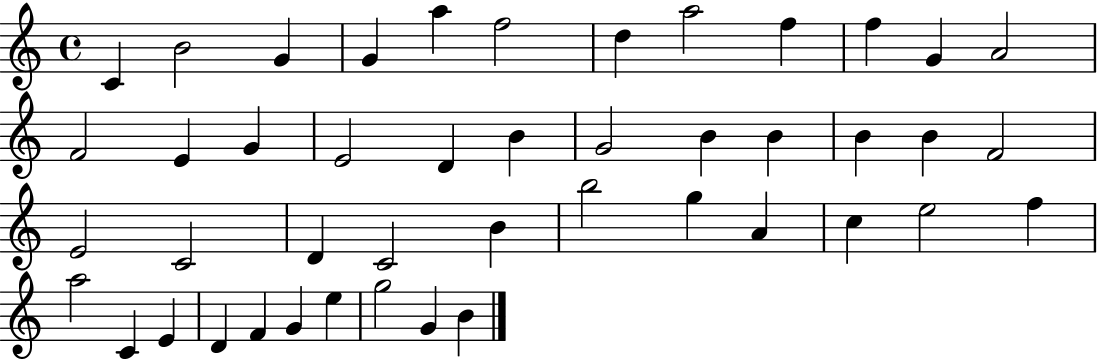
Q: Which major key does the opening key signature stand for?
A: C major